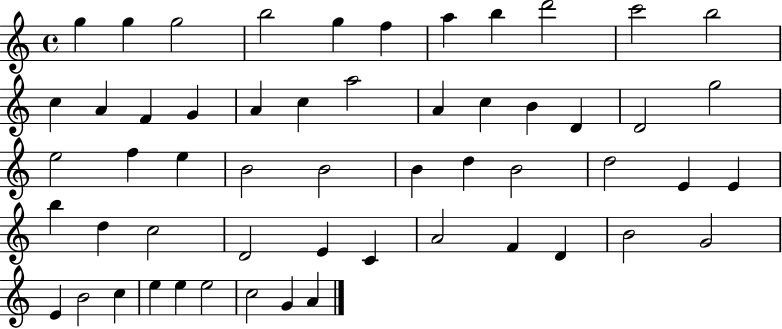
G5/q G5/q G5/h B5/h G5/q F5/q A5/q B5/q D6/h C6/h B5/h C5/q A4/q F4/q G4/q A4/q C5/q A5/h A4/q C5/q B4/q D4/q D4/h G5/h E5/h F5/q E5/q B4/h B4/h B4/q D5/q B4/h D5/h E4/q E4/q B5/q D5/q C5/h D4/h E4/q C4/q A4/h F4/q D4/q B4/h G4/h E4/q B4/h C5/q E5/q E5/q E5/h C5/h G4/q A4/q